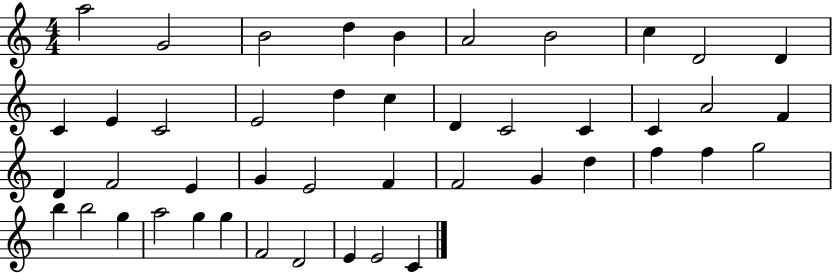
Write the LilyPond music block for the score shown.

{
  \clef treble
  \numericTimeSignature
  \time 4/4
  \key c \major
  a''2 g'2 | b'2 d''4 b'4 | a'2 b'2 | c''4 d'2 d'4 | \break c'4 e'4 c'2 | e'2 d''4 c''4 | d'4 c'2 c'4 | c'4 a'2 f'4 | \break d'4 f'2 e'4 | g'4 e'2 f'4 | f'2 g'4 d''4 | f''4 f''4 g''2 | \break b''4 b''2 g''4 | a''2 g''4 g''4 | f'2 d'2 | e'4 e'2 c'4 | \break \bar "|."
}